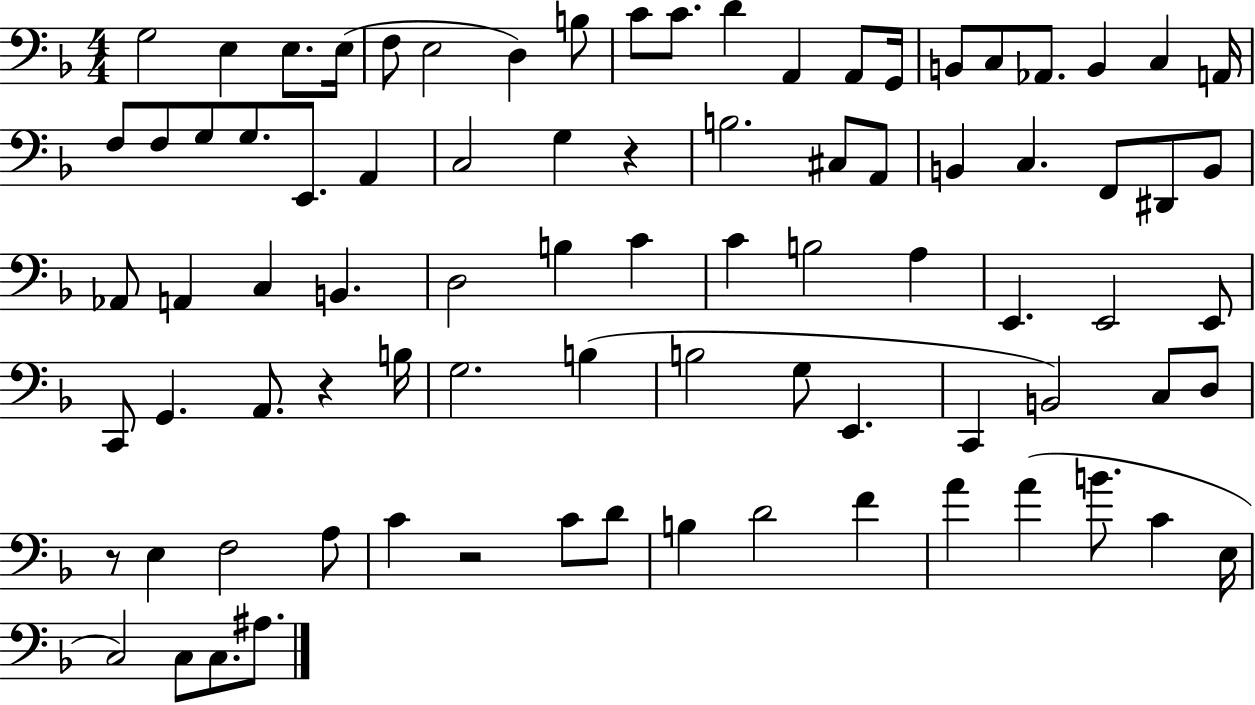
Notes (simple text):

G3/h E3/q E3/e. E3/s F3/e E3/h D3/q B3/e C4/e C4/e. D4/q A2/q A2/e G2/s B2/e C3/e Ab2/e. B2/q C3/q A2/s F3/e F3/e G3/e G3/e. E2/e. A2/q C3/h G3/q R/q B3/h. C#3/e A2/e B2/q C3/q. F2/e D#2/e B2/e Ab2/e A2/q C3/q B2/q. D3/h B3/q C4/q C4/q B3/h A3/q E2/q. E2/h E2/e C2/e G2/q. A2/e. R/q B3/s G3/h. B3/q B3/h G3/e E2/q. C2/q B2/h C3/e D3/e R/e E3/q F3/h A3/e C4/q R/h C4/e D4/e B3/q D4/h F4/q A4/q A4/q B4/e. C4/q E3/s C3/h C3/e C3/e. A#3/e.